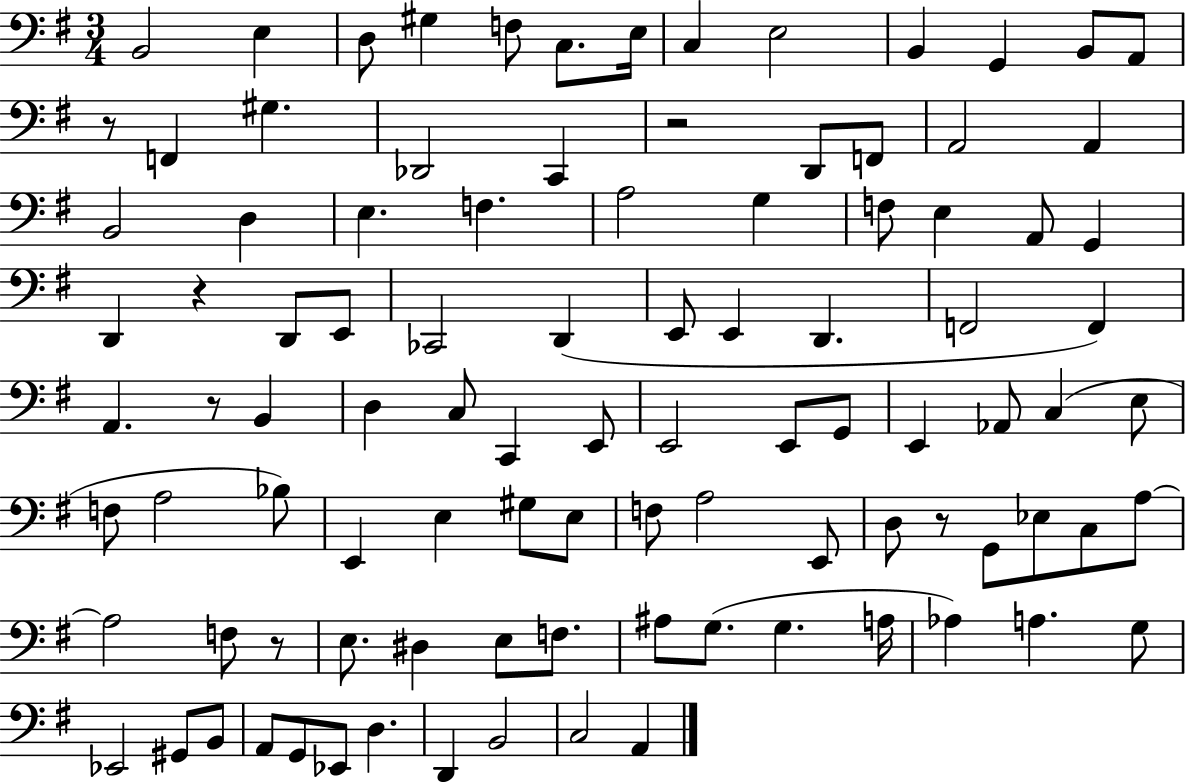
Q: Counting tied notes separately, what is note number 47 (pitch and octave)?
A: E2